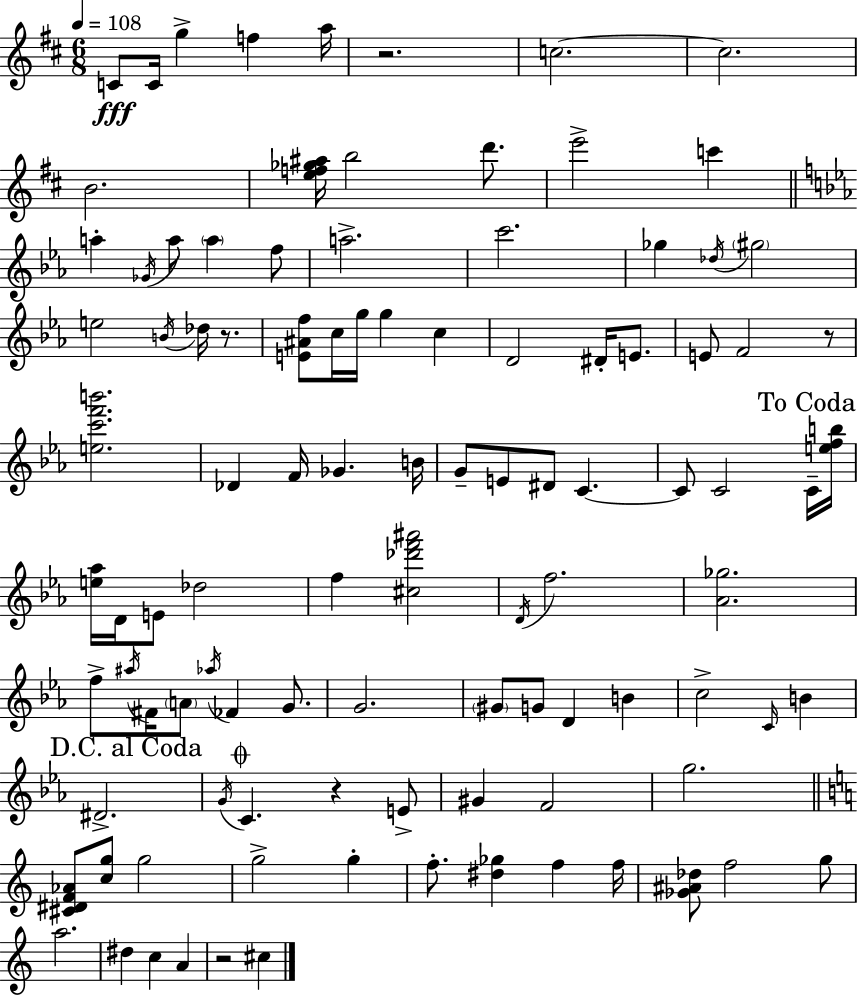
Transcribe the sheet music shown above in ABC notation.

X:1
T:
M:6/8
L:1/8
Q:1/4=108
K:D
!fff!=C =C/2 !accent!g2 =f2 a/2 | z6 | =c6- | =c6 |
B6 | [e=f_g^a]/2 b4 d'3/2 | !accent!e'4 =c'2 ||
K:Eb
.=a2 {/_G/2} =a =a2 f | !accent!=a6 | c'6 | _g2 {/_d/2} ^g4 |
=e4 {/=B/2} _d/2 z3/2 | [=E^Af] c/2 g/2 g2 c2 | D4 .^D/2 =E3/2 | =E F4 z |
[=ec'f'=b']6 | _D2 F/2 _G3 =B/2 | !tenuto!G =E ^D C3- | C C4 !tenuto!C/2 [=ef=b]/2 "^To Coda"|
[=ea]/2 D/2 =E _d4 | f2 [^c_d'f'^a']4 | {/D/2} f6 | [A_g]6 |
!accent!f {/^a/2} ^F/2 =A {/_a/2} _F2 G3/2 | G6 | ^G =G D2 =B2 | !accent!c4 {C/2} =B2 |
!accent!^D6 "^D.C. al Coda"| {/G/2} !coda!C3 z2 !accent!=E | ^G2 F4 | g6 ||
K:C
[^C^DF_A] [=cg] g4 | !accent!g4 .g2 | .f3/2 [^d_g]2 f2 f/2 | [_G^A_d] f4 =g |
a6 | ^d2 c2 A2 | z4 ^c2 |]